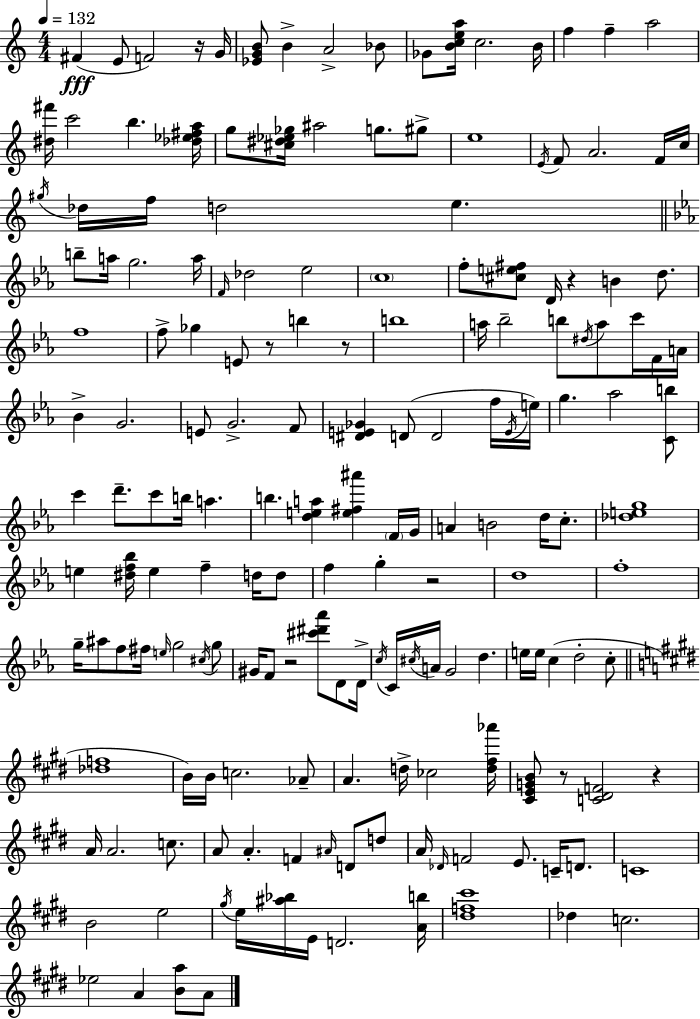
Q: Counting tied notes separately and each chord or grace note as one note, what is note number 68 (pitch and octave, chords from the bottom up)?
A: [D#4,E4,Gb4]